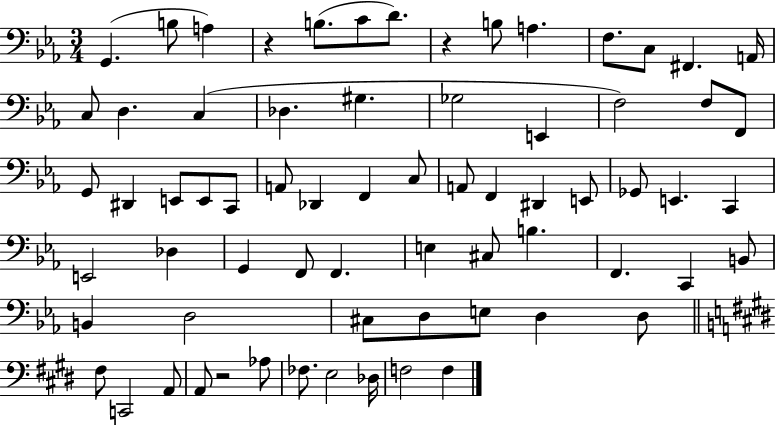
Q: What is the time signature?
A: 3/4